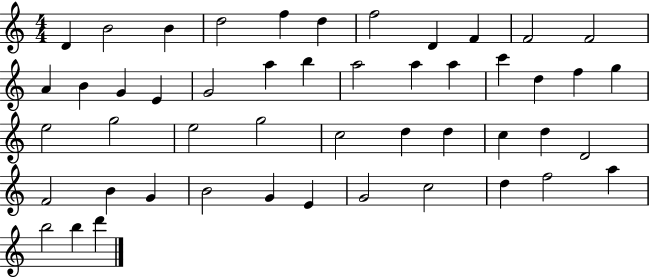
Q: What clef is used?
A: treble